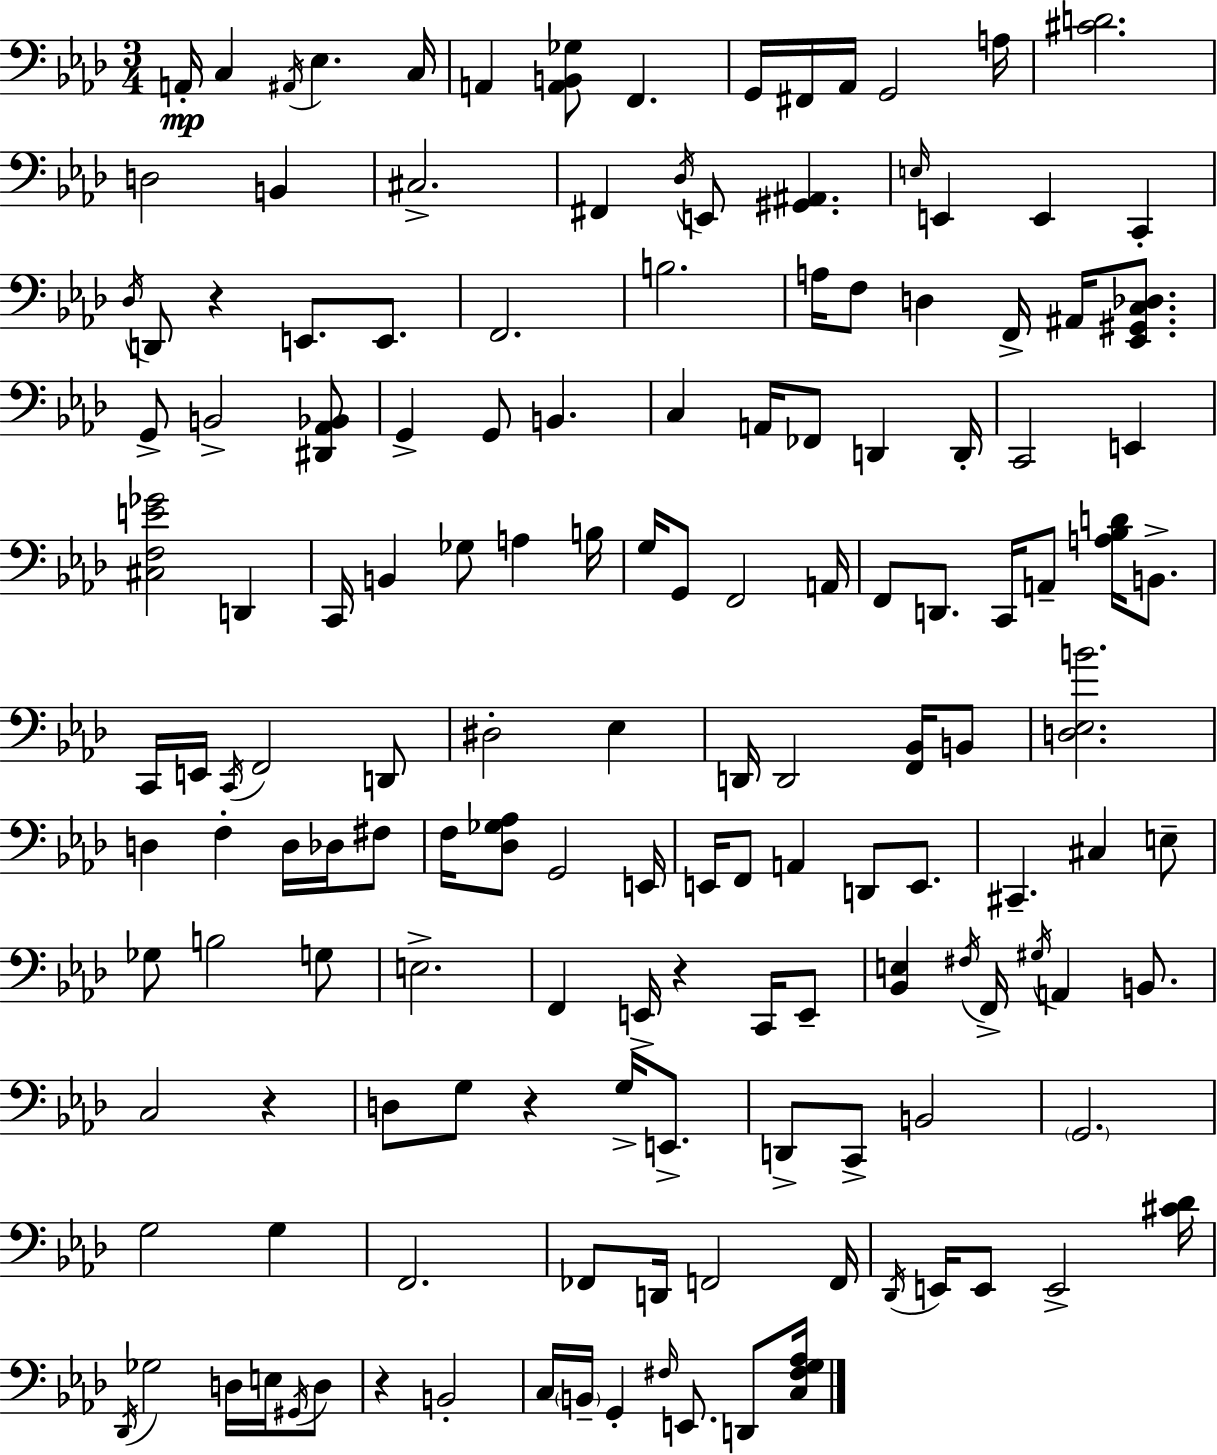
X:1
T:
M:3/4
L:1/8
K:Fm clef=bass
!mp!.=A,,/2 C,2 {/^A,,/2} E,3 C,/2 | =A,,2 [=A,,=B,,_G,] F,,3 | G,,/2 ^F,,/2 A,,/2 G,,4 =A,/2 | [^C=D]6 |
=D,4 =B,,2 | !accent!^C,6 | ^F,,2 {/D,/2} =E,, [^G,,^A,,]3 | {=E,/2} =E,,2 =E,,2 .C,,2 |
{/D,/2} =D,, z2 =E,,3/2 =E,,3/2 | F,,6 | =B,6 | =A,/2 F, =D,2 !accent!F,,/2 ^A,,/2 [E,,^G,,C,_D,]3/2 |
!accent!G,, !accent!=B,,4 [^D,,A,,_B,,] | !accent!G,,2 G,, =B,,3 | C,2 =A,,/2 _F,, =D,,2 .=D,,/2 | C,,4 =E,,2 |
[^C,F,=E_G]4 =D,,2 | C,,/2 =B,,2 _G, =A,2 =B,/2 | G,/2 G,, F,,4 =A,,/2 | F,, =D,,3/2 C,,/2 !tenuto!=A,, [=A,B,=D]/2 !accent!=B,,3/2 |
C,,/2 =E,,/2 {/C,,/2} F,,4 =D,, | .^D,4 E,2 | =D,,/2 =D,,4 [F,,B,,]/2 =B,, | [=D,E,=B]6 |
=D,2 .F,2 =D,/2 _D,/2 ^F, | F,/2 [D,_G,A,] =G,,4 =E,,/2 | =E,,/2 F,, =A,,2 =D,, =E,,3/2 | !tenuto!^C,,3 ^C,2 !tenuto!=E, |
_G, =B,4 =G, | !accent!=E,6 | F,,2 !accent!=E,,/2 z2 C,,/2 !tenuto!=E,, | [B,,=E,]2 {/^F,/2} !accent!=F,,/2 {/^G,/2} =A,,2 =B,,3/2 |
C,4 z2 | =D, G, z2 !accent!G,/2 !accent!=E,,3/2 | !accent!=D,, !accent!C,, =B,,4 | G,,6 |
G,4 G,2 | F,,6 | _F,, =D,,/2 =F,,4 =F,,/2 | {/D,,/2} =E,,/2 =E,, !accent!=E,,4 [^CD]/2 |
{/D,,/2} _G,4 =D,/2 =E,/2 {/^G,,/2} =D, | z2 .=B,,4 | C,/2 !tenuto!=B,,/2 .G,,2 {^F,/2} =E,,3/2 =D,, [C,^F,G,A,]/2 |]